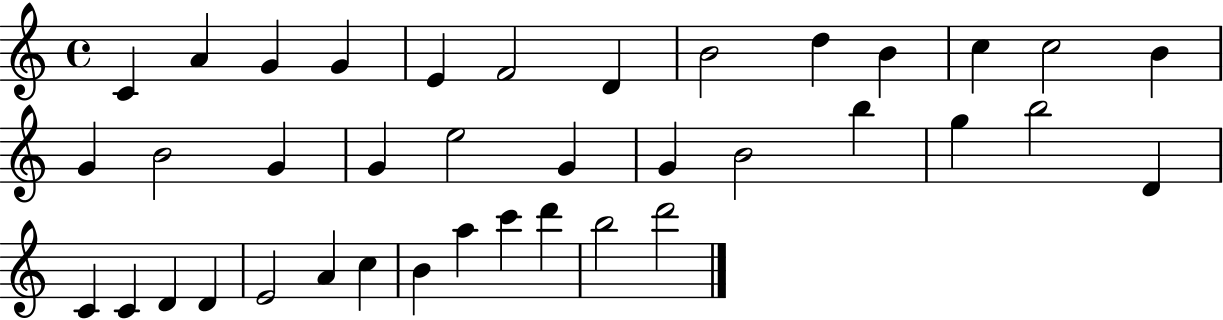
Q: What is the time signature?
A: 4/4